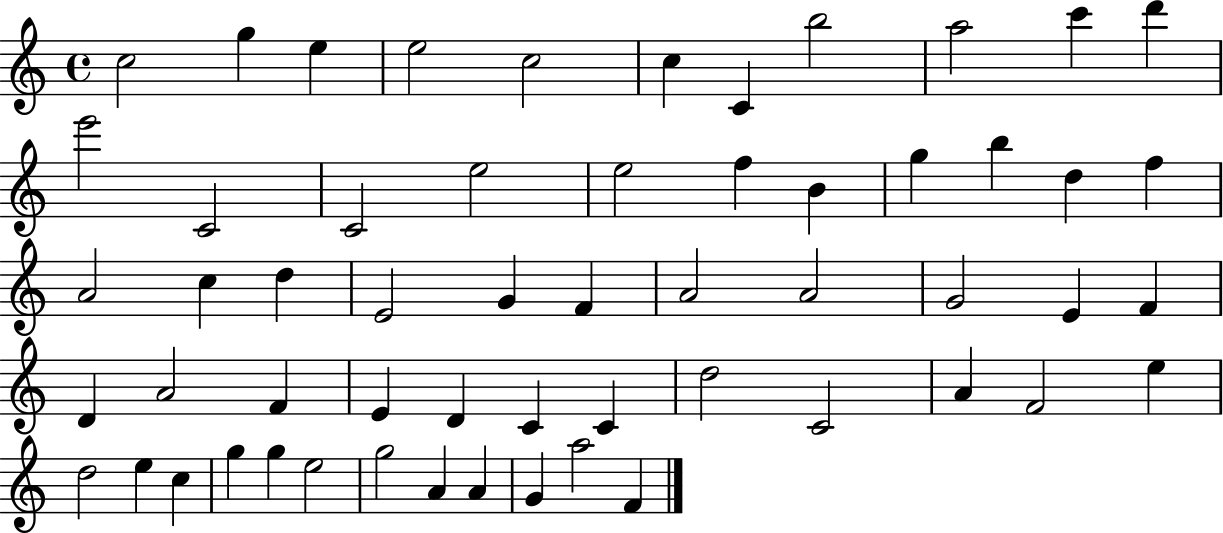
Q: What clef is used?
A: treble